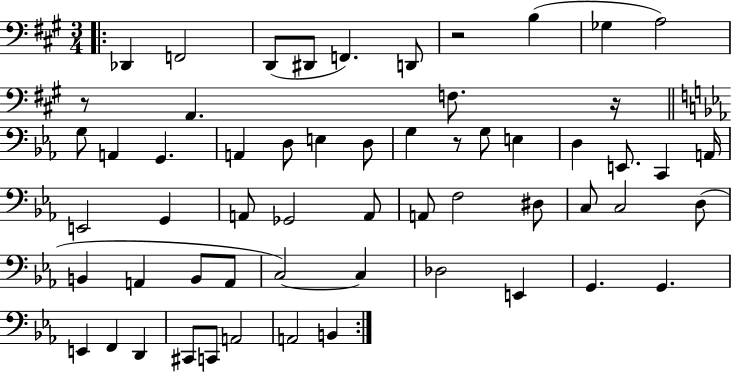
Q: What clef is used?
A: bass